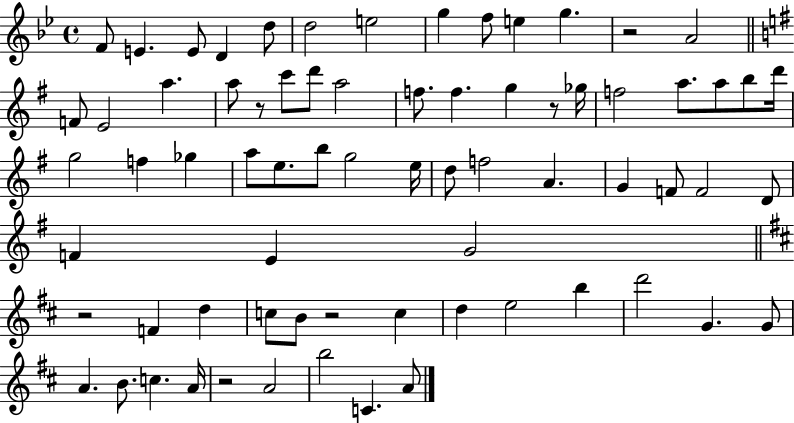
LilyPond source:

{
  \clef treble
  \time 4/4
  \defaultTimeSignature
  \key bes \major
  f'8 e'4. e'8 d'4 d''8 | d''2 e''2 | g''4 f''8 e''4 g''4. | r2 a'2 | \break \bar "||" \break \key g \major f'8 e'2 a''4. | a''8 r8 c'''8 d'''8 a''2 | f''8. f''4. g''4 r8 ges''16 | f''2 a''8. a''8 b''8 d'''16 | \break g''2 f''4 ges''4 | a''8 e''8. b''8 g''2 e''16 | d''8 f''2 a'4. | g'4 f'8 f'2 d'8 | \break f'4 e'4 g'2 | \bar "||" \break \key b \minor r2 f'4 d''4 | c''8 b'8 r2 c''4 | d''4 e''2 b''4 | d'''2 g'4. g'8 | \break a'4. b'8. c''4. a'16 | r2 a'2 | b''2 c'4. a'8 | \bar "|."
}